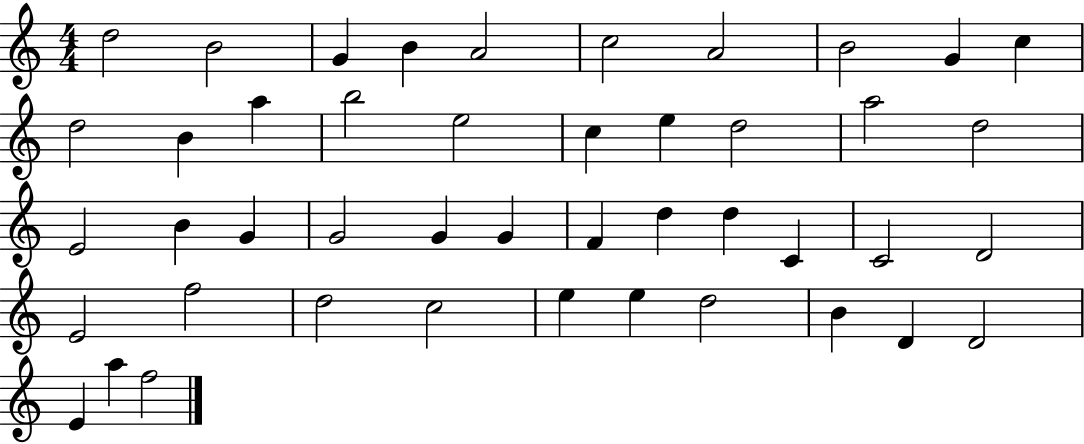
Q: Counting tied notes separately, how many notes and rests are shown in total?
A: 45